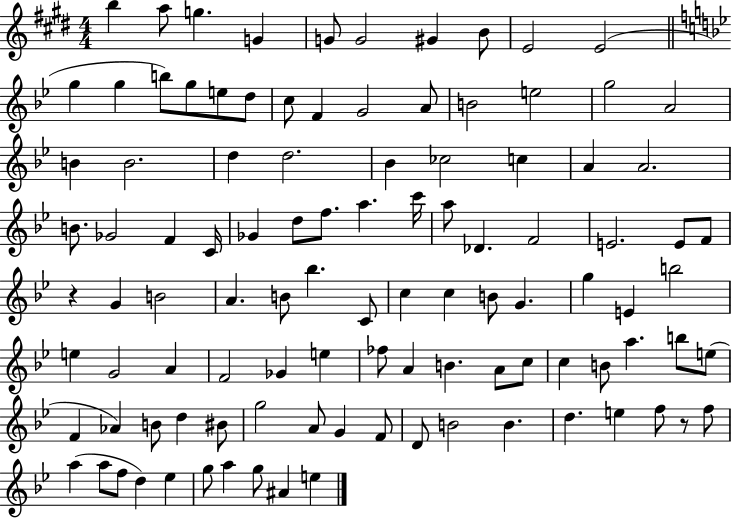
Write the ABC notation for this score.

X:1
T:
M:4/4
L:1/8
K:E
b2 a =g3 =G2 | =G =G4 ^G2 B | E4 (E4 ||
K:Gm
g2 g2 =b) g =e d | c F2 G4 A | =B4 =e4 | g4 A4 |
=B2 =B6 | d2 d6 | B2 _c4 =c2 | A2 A6 |
=B3/2 _G4 F2 C/2 | _G2 d f3/2 a3 c'/2 | a _D3 F4 | =E6 =E F |
z2 G2 =B4 | A3 =B _b3 C | c2 c2 =B G3 | g2 =E2 =b4 |
=e2 G4 A2 | F4 _G2 =e2 | _f A2 =B3 A c | c2 =B a3 =b (=e |
F2 _A2) =B d2 ^B | g4 A G2 F | D =B4 =B3 | d3 =e2 f z f |
(a2 a f d2) e2 | g a2 g ^A2 =e2 |]